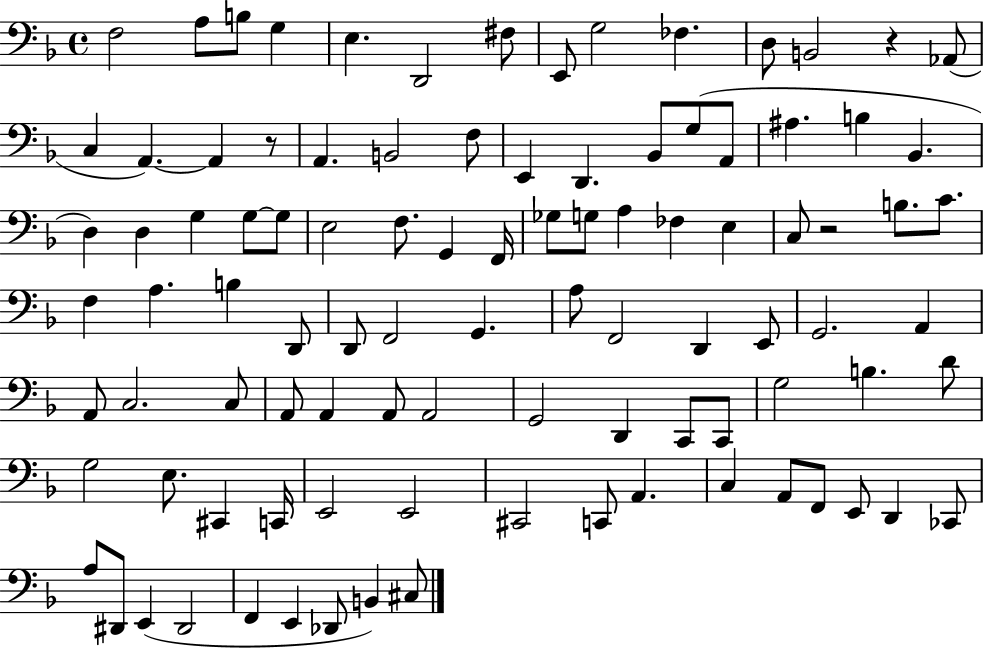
{
  \clef bass
  \time 4/4
  \defaultTimeSignature
  \key f \major
  f2 a8 b8 g4 | e4. d,2 fis8 | e,8 g2 fes4. | d8 b,2 r4 aes,8( | \break c4 a,4.~) a,4 r8 | a,4. b,2 f8 | e,4 d,4. bes,8 g8( a,8 | ais4. b4 bes,4. | \break d4) d4 g4 g8~ g8 | e2 f8. g,4 f,16 | ges8 g8 a4 fes4 e4 | c8 r2 b8. c'8. | \break f4 a4. b4 d,8 | d,8 f,2 g,4. | a8 f,2 d,4 e,8 | g,2. a,4 | \break a,8 c2. c8 | a,8 a,4 a,8 a,2 | g,2 d,4 c,8 c,8 | g2 b4. d'8 | \break g2 e8. cis,4 c,16 | e,2 e,2 | cis,2 c,8 a,4. | c4 a,8 f,8 e,8 d,4 ces,8 | \break a8 dis,8 e,4( dis,2 | f,4 e,4 des,8 b,4) cis8 | \bar "|."
}